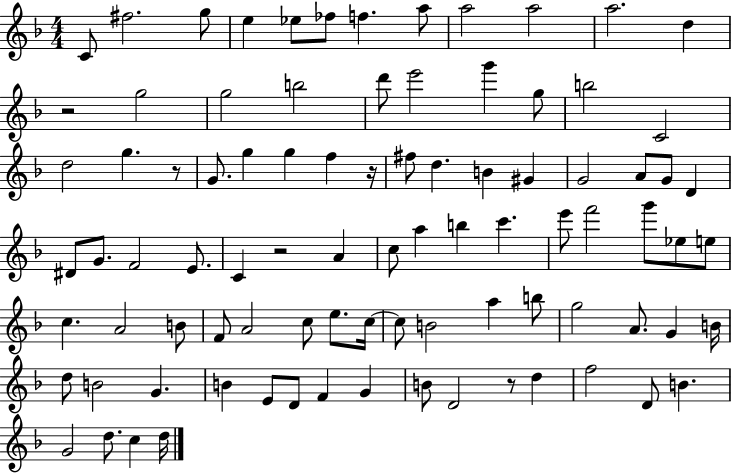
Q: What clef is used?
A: treble